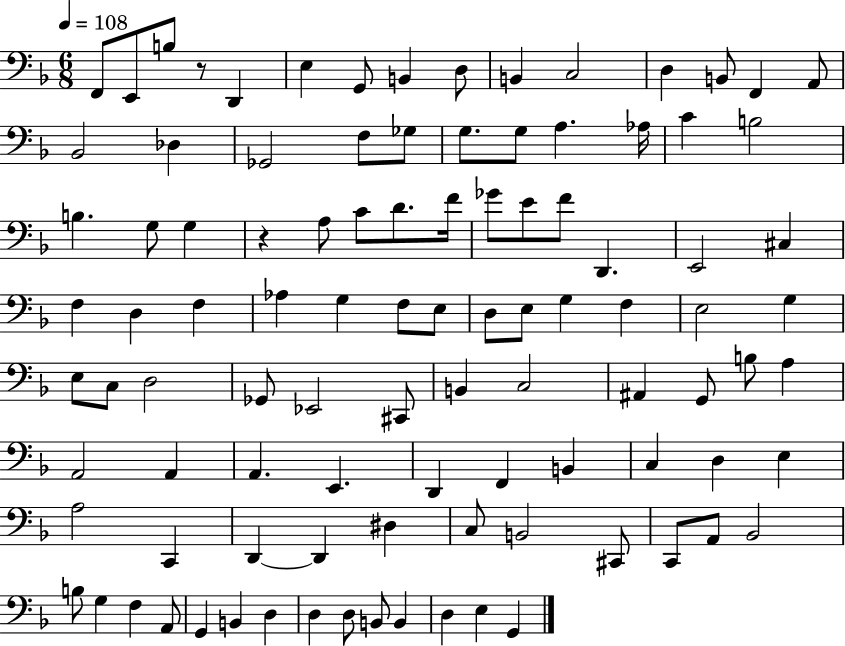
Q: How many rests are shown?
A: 2